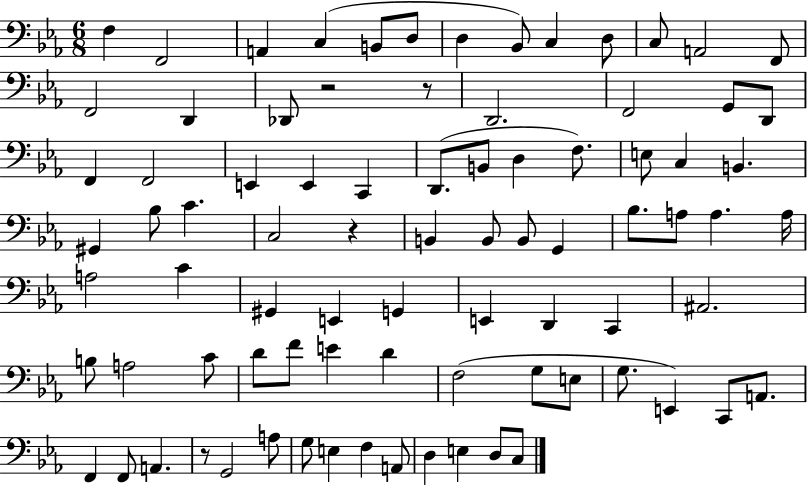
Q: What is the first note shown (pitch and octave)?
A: F3